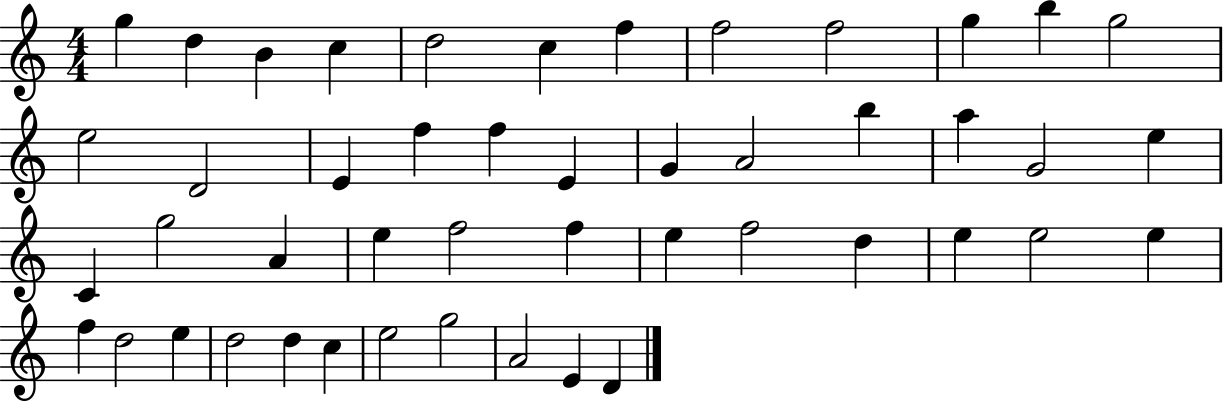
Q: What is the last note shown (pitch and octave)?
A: D4